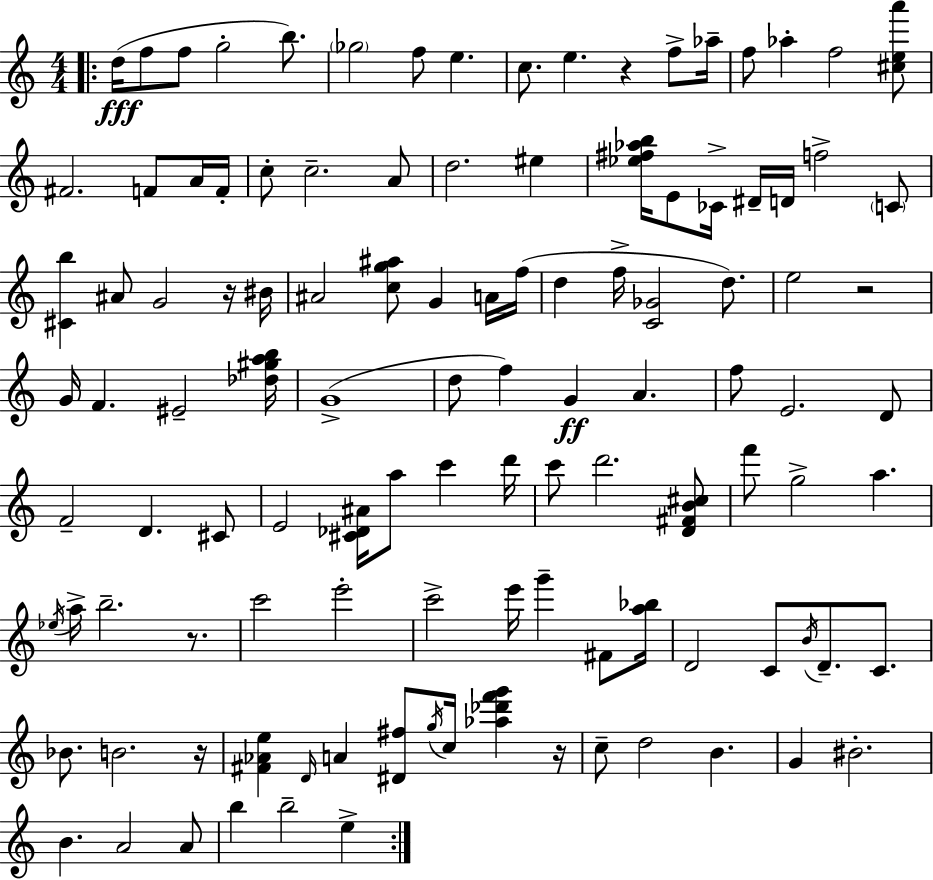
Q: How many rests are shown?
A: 6